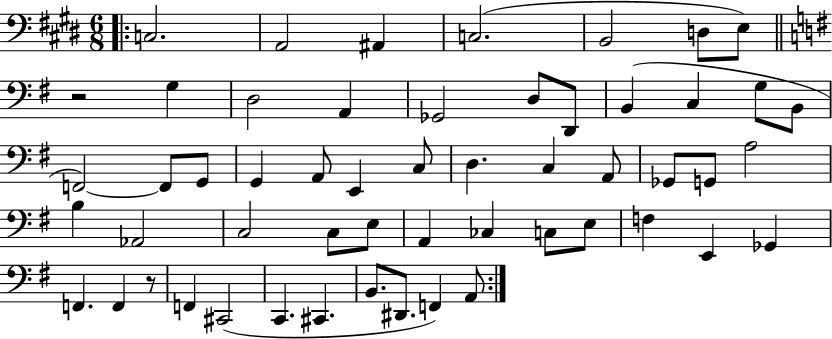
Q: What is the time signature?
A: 6/8